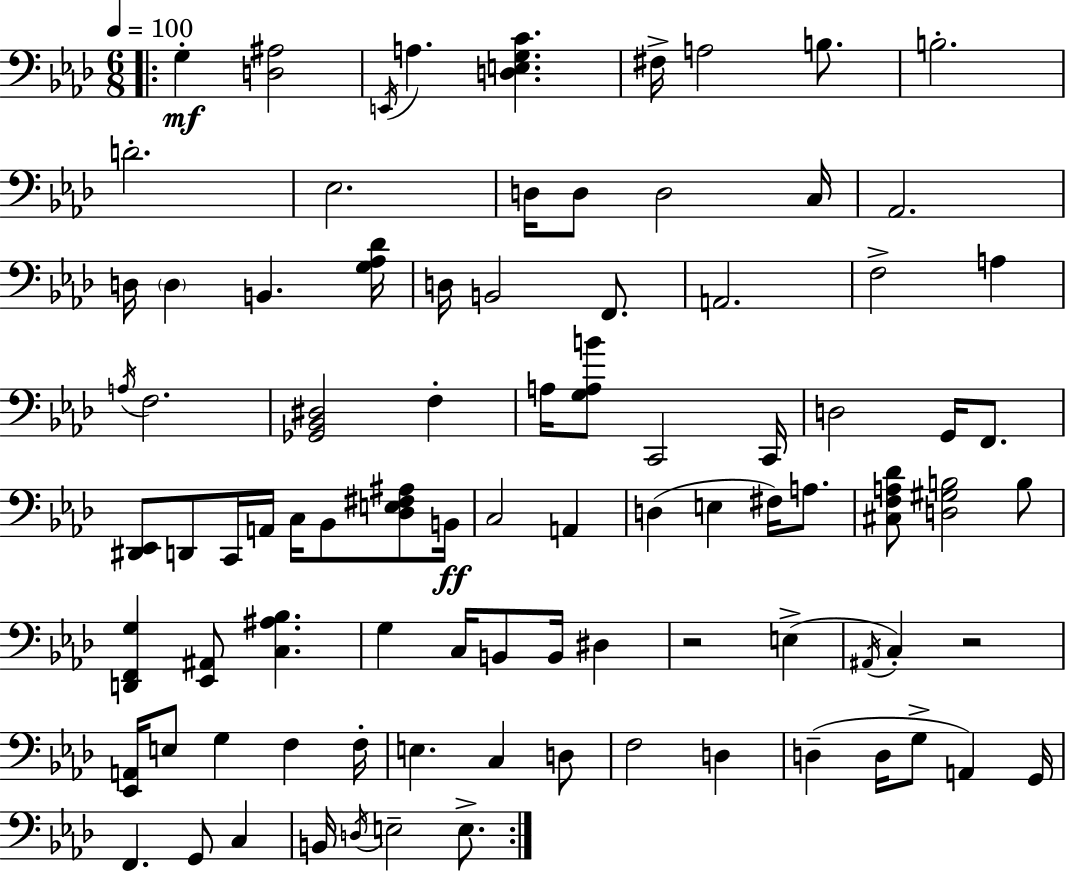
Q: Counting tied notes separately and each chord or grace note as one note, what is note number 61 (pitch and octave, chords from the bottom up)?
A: B2